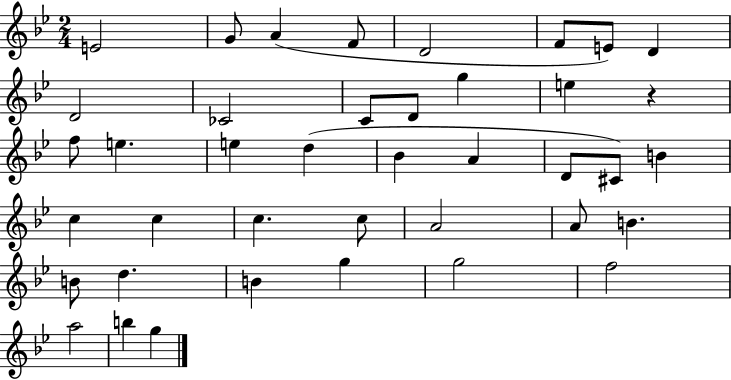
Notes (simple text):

E4/h G4/e A4/q F4/e D4/h F4/e E4/e D4/q D4/h Cb4/h C4/e D4/e G5/q E5/q R/q F5/e E5/q. E5/q D5/q Bb4/q A4/q D4/e C#4/e B4/q C5/q C5/q C5/q. C5/e A4/h A4/e B4/q. B4/e D5/q. B4/q G5/q G5/h F5/h A5/h B5/q G5/q